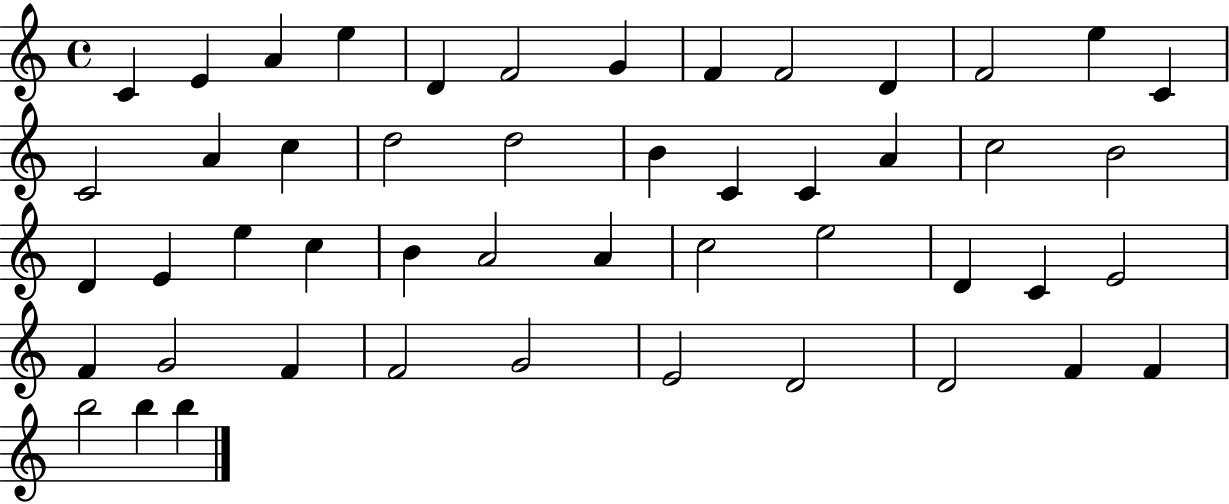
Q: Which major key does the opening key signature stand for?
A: C major